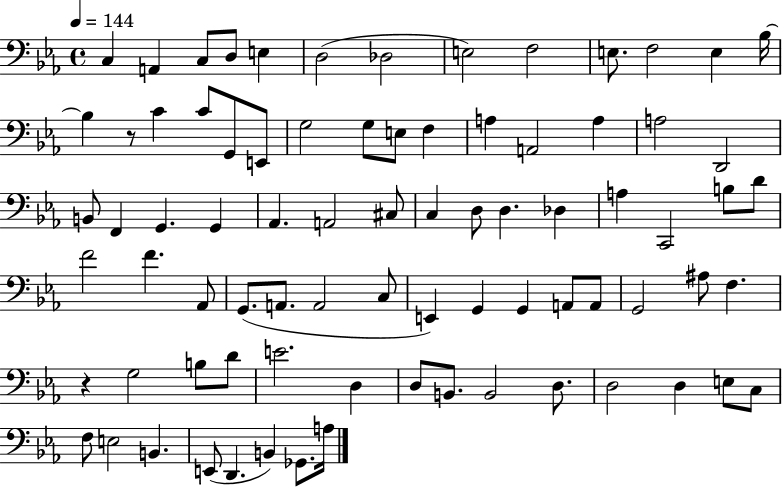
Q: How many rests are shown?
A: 2